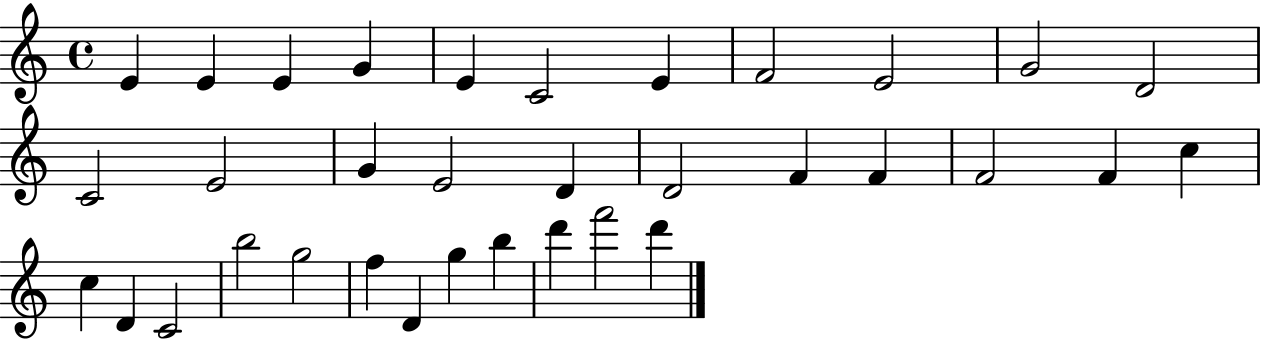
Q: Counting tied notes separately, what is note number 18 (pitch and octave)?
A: F4